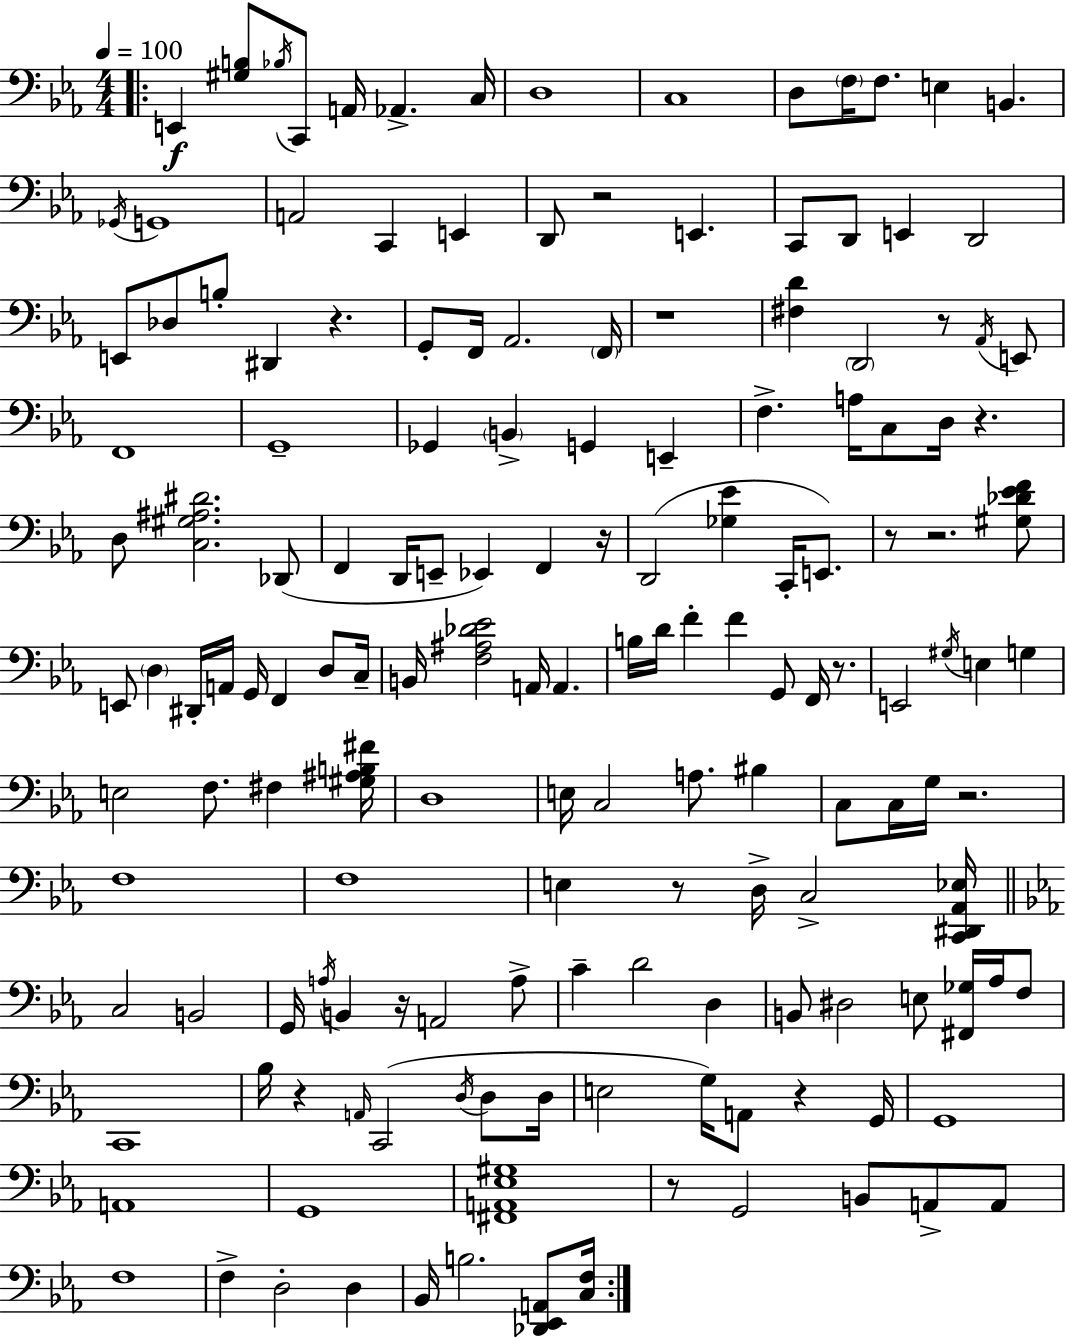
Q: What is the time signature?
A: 4/4